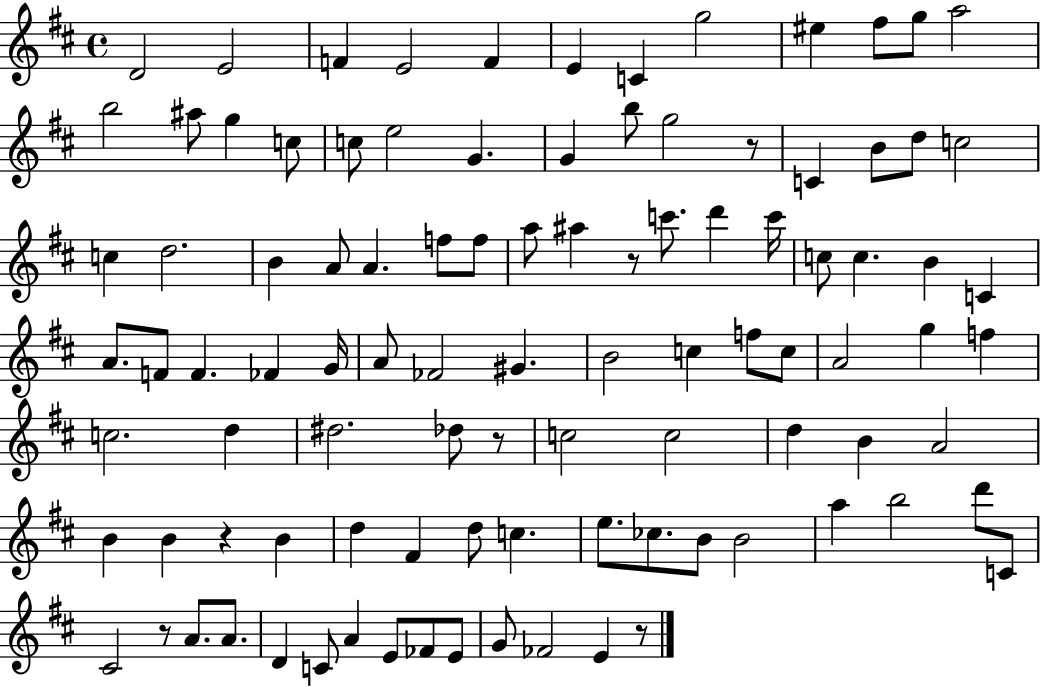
D4/h E4/h F4/q E4/h F4/q E4/q C4/q G5/h E#5/q F#5/e G5/e A5/h B5/h A#5/e G5/q C5/e C5/e E5/h G4/q. G4/q B5/e G5/h R/e C4/q B4/e D5/e C5/h C5/q D5/h. B4/q A4/e A4/q. F5/e F5/e A5/e A#5/q R/e C6/e. D6/q C6/s C5/e C5/q. B4/q C4/q A4/e. F4/e F4/q. Fb4/q G4/s A4/e Fb4/h G#4/q. B4/h C5/q F5/e C5/e A4/h G5/q F5/q C5/h. D5/q D#5/h. Db5/e R/e C5/h C5/h D5/q B4/q A4/h B4/q B4/q R/q B4/q D5/q F#4/q D5/e C5/q. E5/e. Cb5/e. B4/e B4/h A5/q B5/h D6/e C4/e C#4/h R/e A4/e. A4/e. D4/q C4/e A4/q E4/e Fb4/e E4/e G4/e Fb4/h E4/q R/e